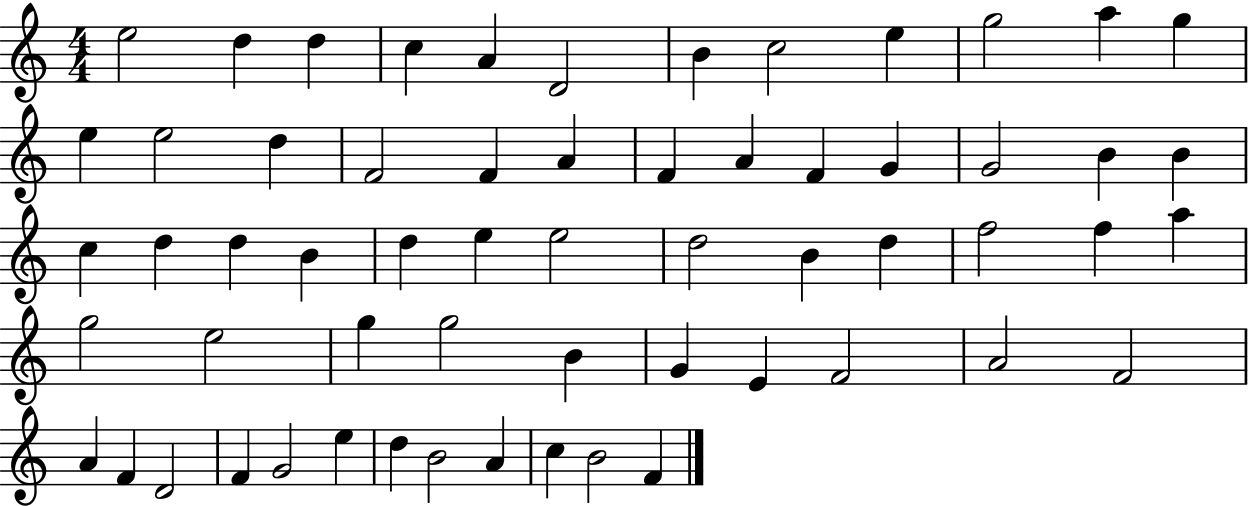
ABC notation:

X:1
T:
M:4/4
L:1/8
K:C
e4 d2 d2 | c2 A2 D4 | B2 c4 e2 | g4 a2 g2 |
e2 e4 d2 | F4 F2 A2 | F2 A2 F2 G2 | G4 B2 B2 |
c2 d2 d2 B2 | d2 e2 e4 | d4 B2 d2 | f4 f2 a2 |
g4 e4 | g2 g4 B2 | G2 E2 F4 | A4 F4 |
A2 F2 D4 | F2 G4 e2 | d2 B4 A2 | c2 B4 F2 |]